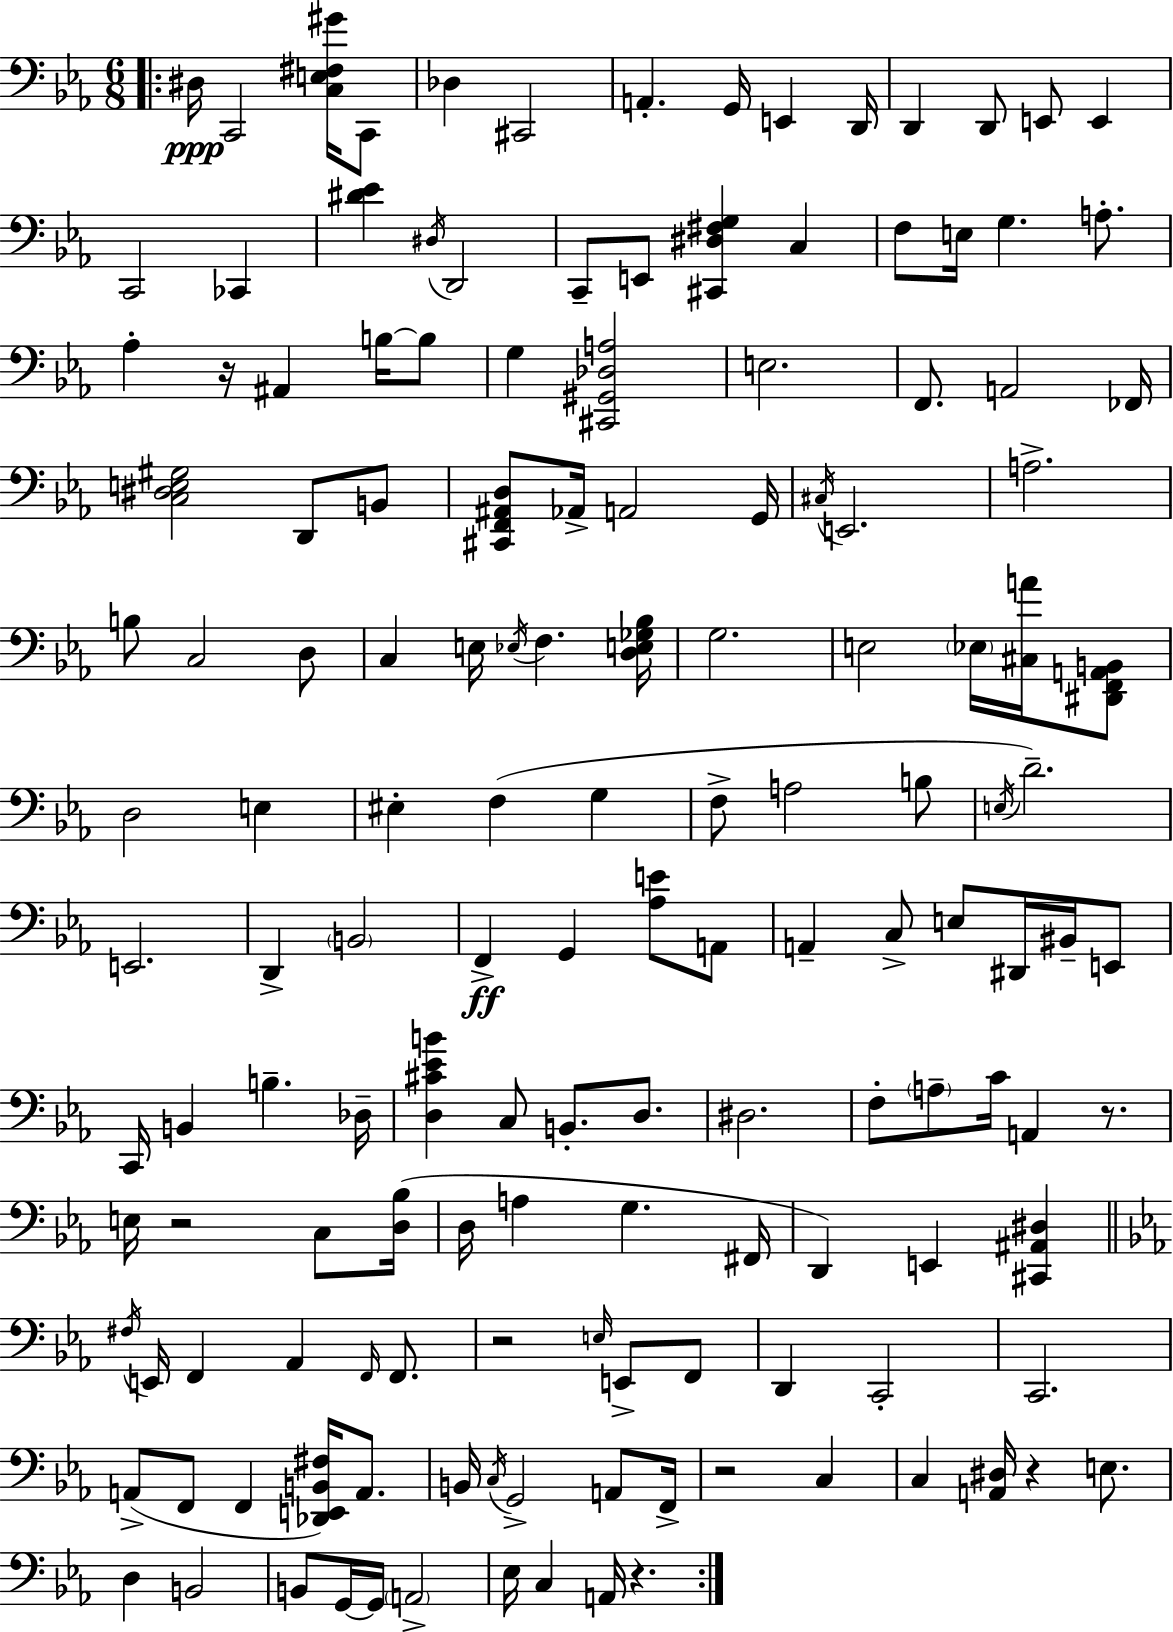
D#3/s C2/h [C3,E3,F#3,G#4]/s C2/e Db3/q C#2/h A2/q. G2/s E2/q D2/s D2/q D2/e E2/e E2/q C2/h Cb2/q [D#4,Eb4]/q {D#3/s} D2/h C2/e E2/e [C#2,D#3,F#3,G3]/q C3/q F3/e E3/s G3/q. A3/e. Ab3/q R/s A#2/q B3/s B3/e G3/q [C#2,G#2,Db3,A3]/h E3/h. F2/e. A2/h Fb2/s [C3,D#3,E3,G#3]/h D2/e B2/e [C#2,F2,A#2,D3]/e Ab2/s A2/h G2/s {C#3/s} E2/h. A3/h. B3/e C3/h D3/e C3/q E3/s {Eb3/s} F3/q. [D3,E3,Gb3,Bb3]/s G3/h. E3/h Eb3/s [C#3,A4]/s [D#2,F2,A2,B2]/e D3/h E3/q E#3/q F3/q G3/q F3/e A3/h B3/e {E3/s} D4/h. E2/h. D2/q B2/h F2/q G2/q [Ab3,E4]/e A2/e A2/q C3/e E3/e D#2/s B#2/s E2/e C2/s B2/q B3/q. Db3/s [D3,C#4,Eb4,B4]/q C3/e B2/e. D3/e. D#3/h. F3/e A3/e C4/s A2/q R/e. E3/s R/h C3/e [D3,Bb3]/s D3/s A3/q G3/q. F#2/s D2/q E2/q [C#2,A#2,D#3]/q {F#3/s} E2/s F2/q Ab2/q {F2/s} F2/e. R/h {E3/s} E2/e F2/e D2/q C2/h C2/h. A2/e F2/e F2/q [Db2,E2,B2,F#3]/s A2/e. B2/s {C3/s} G2/h A2/e F2/s R/h C3/q C3/q [A2,D#3]/s R/q E3/e. D3/q B2/h B2/e G2/s G2/s A2/h Eb3/s C3/q A2/s R/q.